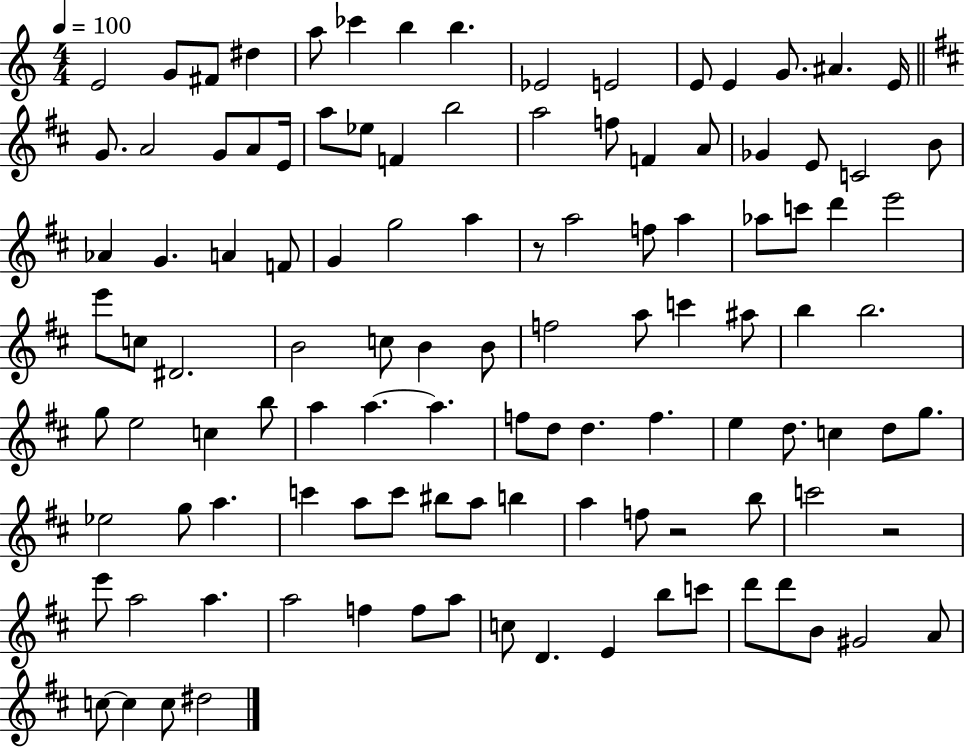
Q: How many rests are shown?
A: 3